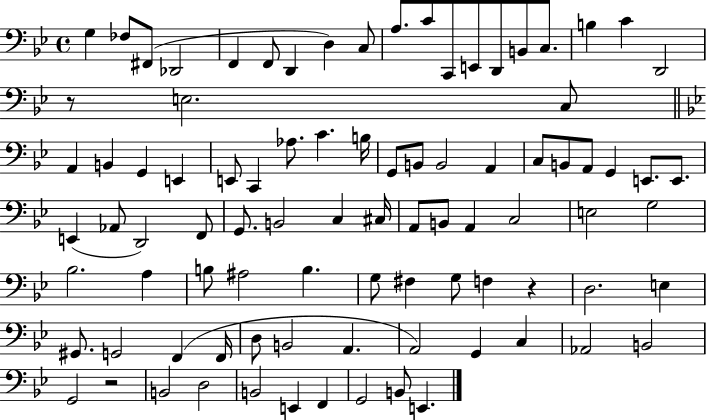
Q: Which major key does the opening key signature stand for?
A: Bb major